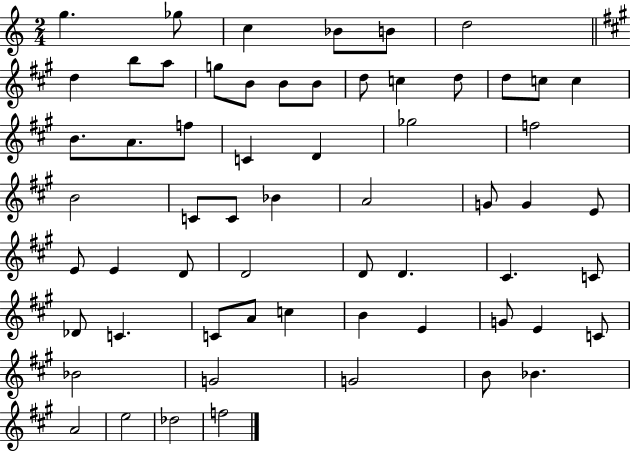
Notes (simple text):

G5/q. Gb5/e C5/q Bb4/e B4/e D5/h D5/q B5/e A5/e G5/e B4/e B4/e B4/e D5/e C5/q D5/e D5/e C5/e C5/q B4/e. A4/e. F5/e C4/q D4/q Gb5/h F5/h B4/h C4/e C4/e Bb4/q A4/h G4/e G4/q E4/e E4/e E4/q D4/e D4/h D4/e D4/q. C#4/q. C4/e Db4/e C4/q. C4/e A4/e C5/q B4/q E4/q G4/e E4/q C4/e Bb4/h G4/h G4/h B4/e Bb4/q. A4/h E5/h Db5/h F5/h